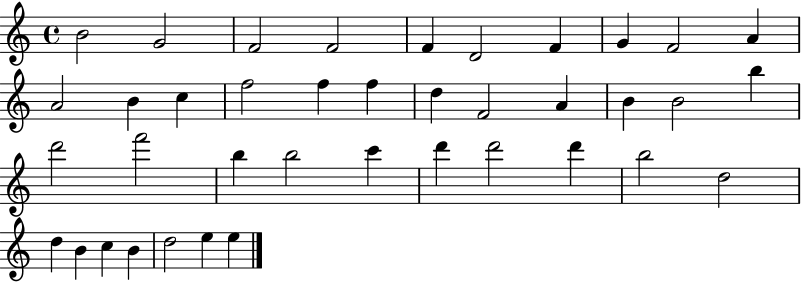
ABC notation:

X:1
T:
M:C
L:1/8
K:C
B4 G4 | F4 F4 | F2 D4 F2 | G2 F4 A2 |
A4 B2 c2 | f4 f2 f2 | d2 F4 A2 | B2 B4 b2 |
d'4 f'4 | b2 b4 c'2 | d'2 d'4 d'2 | b4 d4 |
d2 B2 c2 B2 | d4 e2 e2 |]